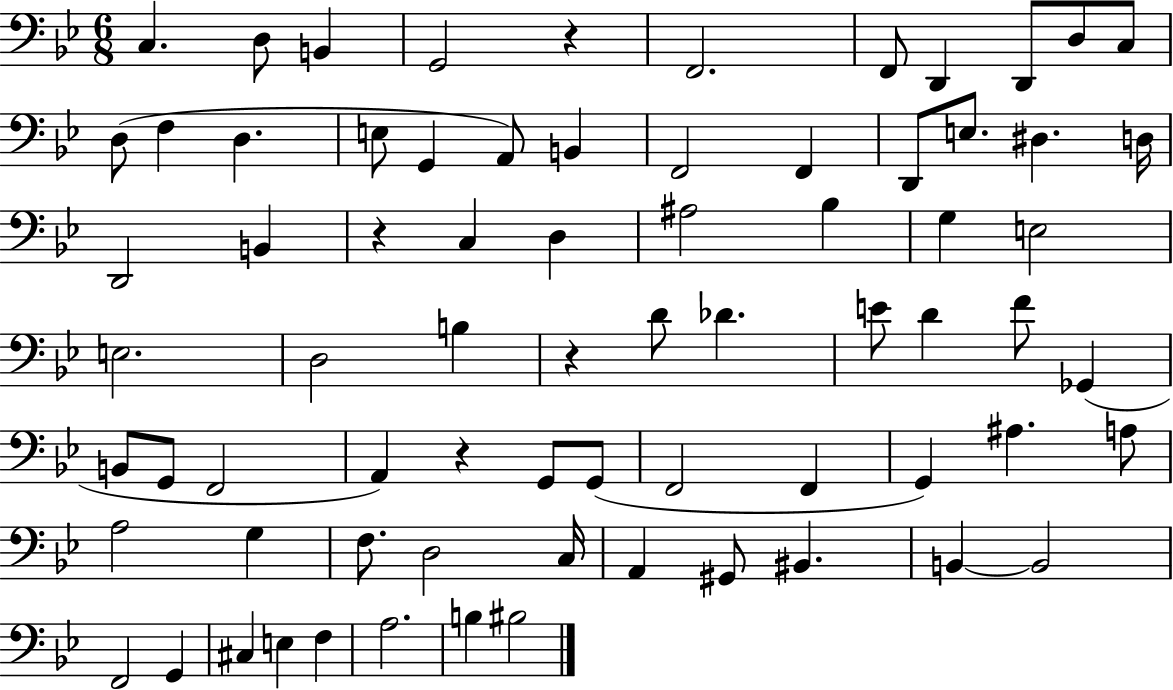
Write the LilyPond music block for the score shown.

{
  \clef bass
  \numericTimeSignature
  \time 6/8
  \key bes \major
  c4. d8 b,4 | g,2 r4 | f,2. | f,8 d,4 d,8 d8 c8 | \break d8( f4 d4. | e8 g,4 a,8) b,4 | f,2 f,4 | d,8 e8. dis4. d16 | \break d,2 b,4 | r4 c4 d4 | ais2 bes4 | g4 e2 | \break e2. | d2 b4 | r4 d'8 des'4. | e'8 d'4 f'8 ges,4( | \break b,8 g,8 f,2 | a,4) r4 g,8 g,8( | f,2 f,4 | g,4) ais4. a8 | \break a2 g4 | f8. d2 c16 | a,4 gis,8 bis,4. | b,4~ b,2 | \break f,2 g,4 | cis4 e4 f4 | a2. | b4 bis2 | \break \bar "|."
}